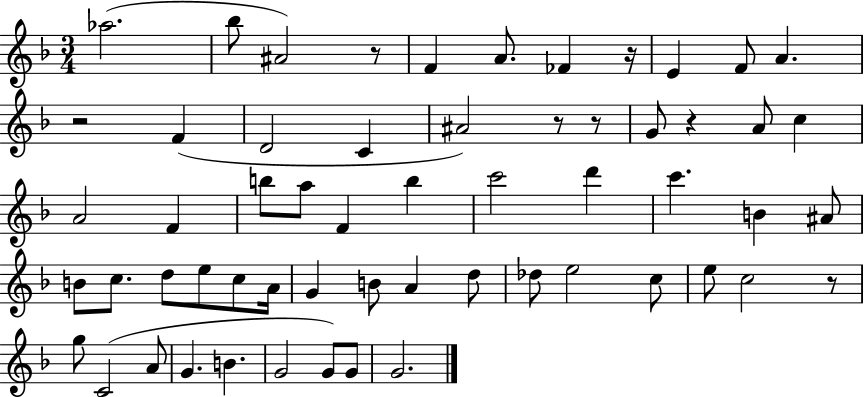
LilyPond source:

{
  \clef treble
  \numericTimeSignature
  \time 3/4
  \key f \major
  aes''2.( | bes''8 ais'2) r8 | f'4 a'8. fes'4 r16 | e'4 f'8 a'4. | \break r2 f'4( | d'2 c'4 | ais'2) r8 r8 | g'8 r4 a'8 c''4 | \break a'2 f'4 | b''8 a''8 f'4 b''4 | c'''2 d'''4 | c'''4. b'4 ais'8 | \break b'8 c''8. d''8 e''8 c''8 a'16 | g'4 b'8 a'4 d''8 | des''8 e''2 c''8 | e''8 c''2 r8 | \break g''8 c'2( a'8 | g'4. b'4. | g'2 g'8) g'8 | g'2. | \break \bar "|."
}